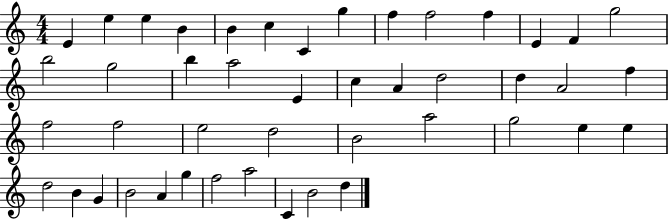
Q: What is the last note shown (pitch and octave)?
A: D5